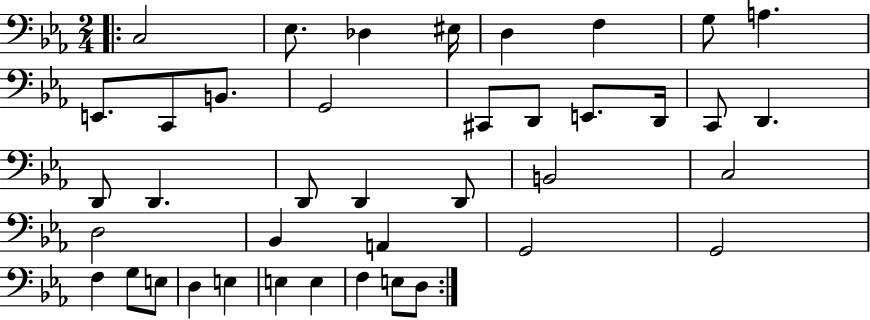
{
  \clef bass
  \numericTimeSignature
  \time 2/4
  \key ees \major
  \repeat volta 2 { \bar ".|:" c2 | ees8. des4 eis16 | d4 f4 | g8 a4. | \break e,8. c,8 b,8. | g,2 | cis,8 d,8 e,8. d,16 | c,8 d,4. | \break d,8 d,4. | d,8 d,4 d,8 | b,2 | c2 | \break d2 | bes,4 a,4 | g,2 | g,2 | \break f4 g8 e8 | d4 e4 | e4 e4 | f4 e8 d8 | \break }
}